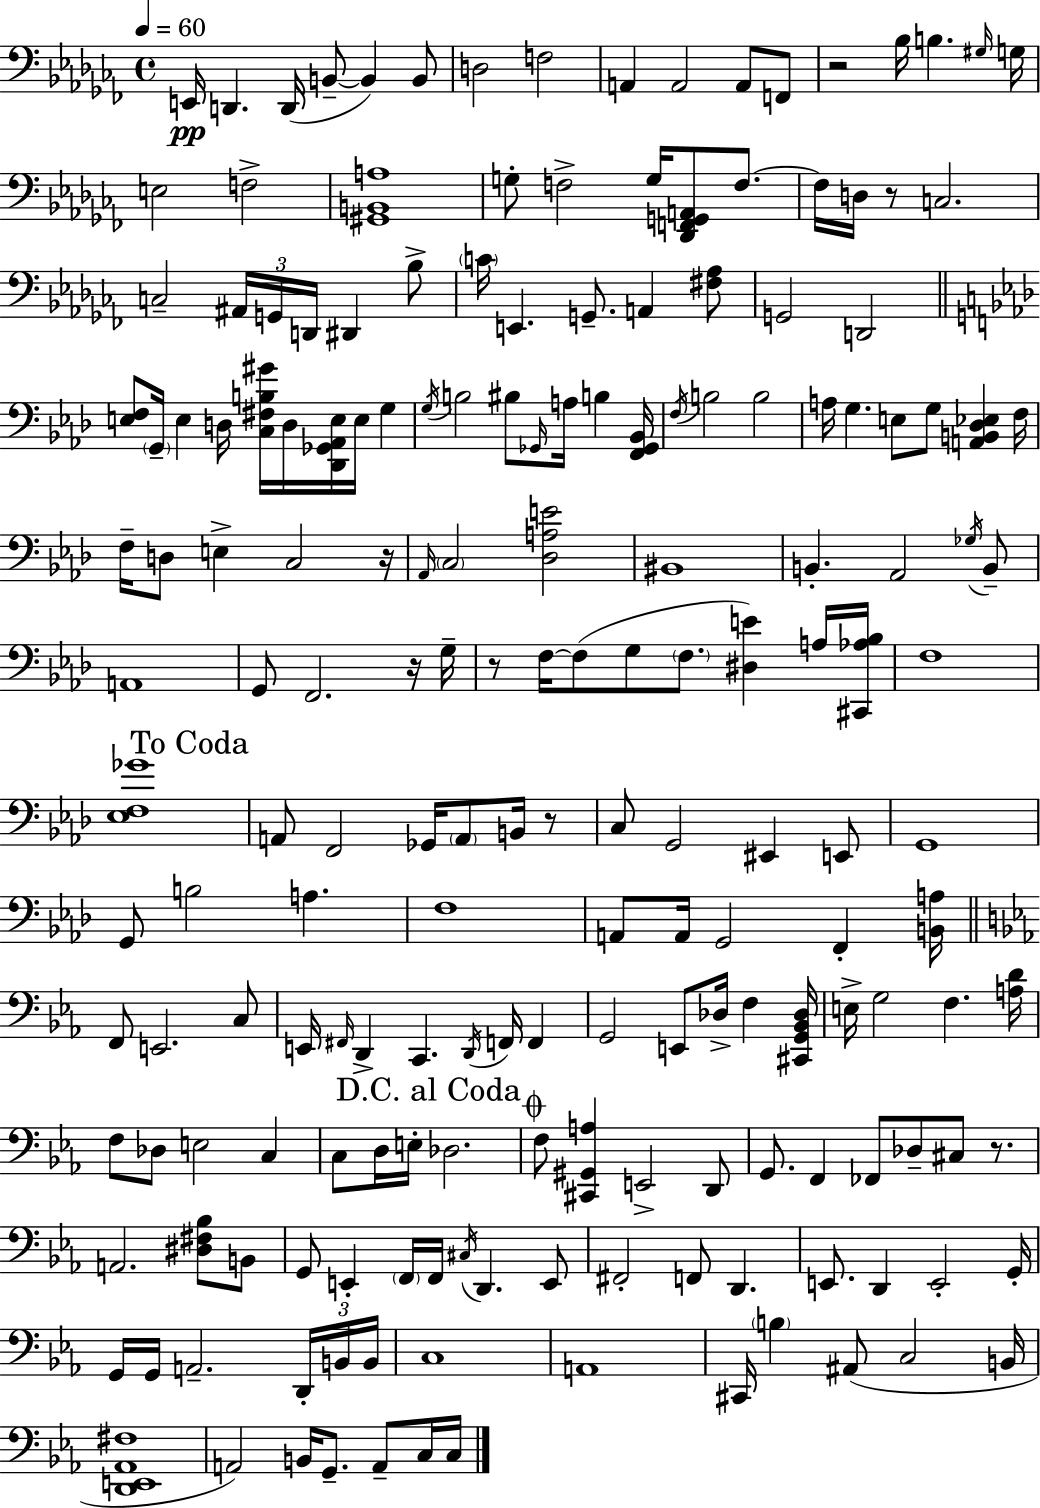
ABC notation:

X:1
T:
M:C
L:1/8
Q:1/4=60
K:Abm clef=bass
!pp!=E,,/2 =D,,3 (=D,,/2 !tenuto!=B,,- =B,,2) =B,, | =D,4 =F,4 | =A,,2 =A,,4 =A,, =F,, | z4 B,/2 =B,3 {^G,/2} =G,/2 |
=E,4 !accent!=F,4 | [^G,,=B,,=A,]8 | .=G, !accent!=F,4 =G,/2 [D,,=F,,=G,,=A,,] =F,3/2- | =F,/2 =D,/2 z =C,6 |
!tenuto!=C,4 (3^A,,/2 =G,,/2 =D,,/2 ^D,,2 !accent!B, | =C/2 =E,,3 !tenuto!=G,,3/2 =A,,2 [^F,_A,] | =G,,4 =D,,4 ||
K:Fm clef=bass
[=E,F,] !tenuto!G,,/2 =E,2 =D,/2 [C,^F,=B,^G]/2 =D,/2 [_D,,_G,,A,,=E,]/2 =E,/2 =G,2 | {/G,/2} =B,4 ^B, {_G,,/2} =A,/2 =B,2 [F,,_G,,_B,,]/2 | {/F,/2} =B,4 =B,4 | =A,/2 G,3 =E, G, [=A,,=B,,D,_E,]2 F,/2 |
!tenuto!F,/2 =D, !accent!=E,2 C,4 z/2 | {A,,/2} C,4 [D,=A,=E]4 | ^B,,8 | .=B,,3 A,,4 {/_G,/2} !tenuto!=B,, |
=A,,8 | G,, F,,6 z/2 !tenuto!G,/2 | z F,/2- (F, G, F,3/2 [^D,=E]2) =A,/2 [^C,,_A,B,]/2 | F,8 |
[E,F,_G]8 "^To Coda"| =A,, F,,4 _G,,/2 =A,, =B,,/2 z | C, G,,4 ^E,,2 =E,, | G,,8 |
G,, =B,4 =A,3 | F,8 | =A,, =A,,/2 G,,4 .F,,2 [=B,,=A,]/2 ||
K:Eb clef=bass
F,, =E,,6 C, | =E,,/2 {^F,,/2} !accent!D,,2 C,,3 {/D,,/2} =F,,/2 =F,,2 | G,,4 =E,, !accent!_D,/2 F,2 [^C,,G,,B,,_D,]/2 | !accent!=E,/2 G,4 F,3 [=A,D]/2 |
F, _D, =E,4 C,2 | C, D,/2 .=E,/2 _D,6 "^D.C. al Coda"| !coda!F, [^C,,^G,,=A,]2 !accent!=E,,4 D,, | G,,3/2 F,,2 _F,, !tenuto!_D, ^C, z3/2 |
=A,,6 [^D,^F,B,] =B,, | G,, .=E,,2 F,,/2 F,,/2 {/^C,/2} D,,3 =E,, | .^F,,4 =F,, D,,3 | =E,,3/2 D,,2 .=E,,4 .G,,/2 |
G,,/2 G,,/2 !tenuto!=A,,6 (3.D,,/2 =B,,/2 =B,,/2 | C,8 | =A,,8 | ^C,,/2 =B,2 (^A,, =C,4 =B,,/2 |
[D,,=E,,A,,^F,]8 | =A,,4) =B,,/2 !tenuto!G,,3/2 !tenuto!=A,, C,/2 C,/2 |]